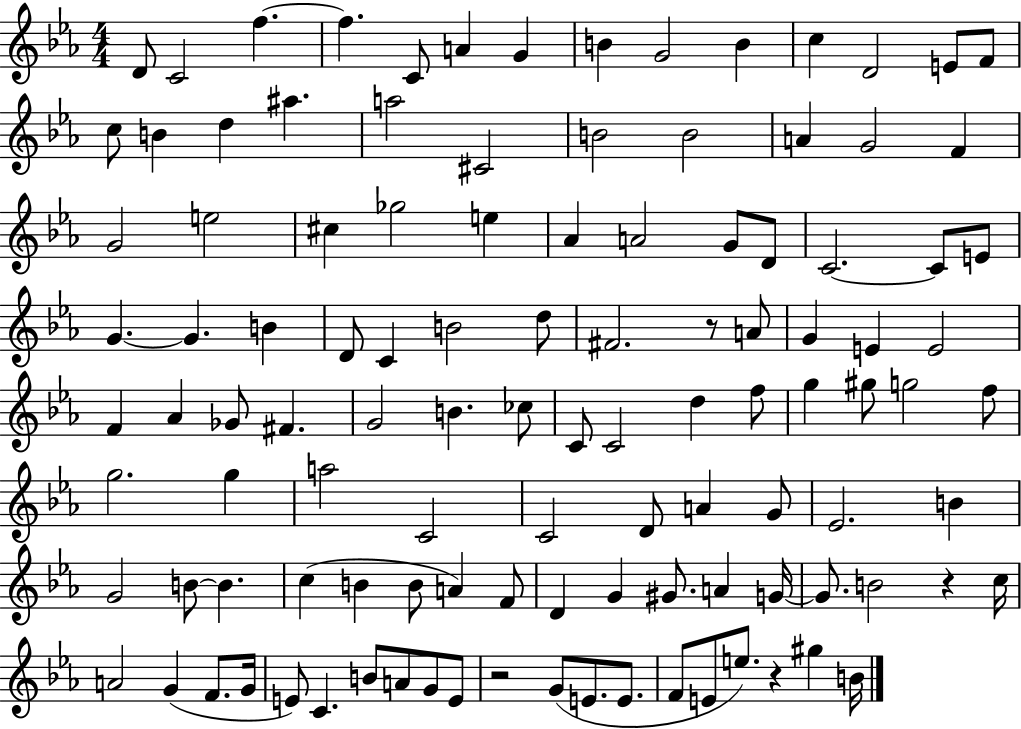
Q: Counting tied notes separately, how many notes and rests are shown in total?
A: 112